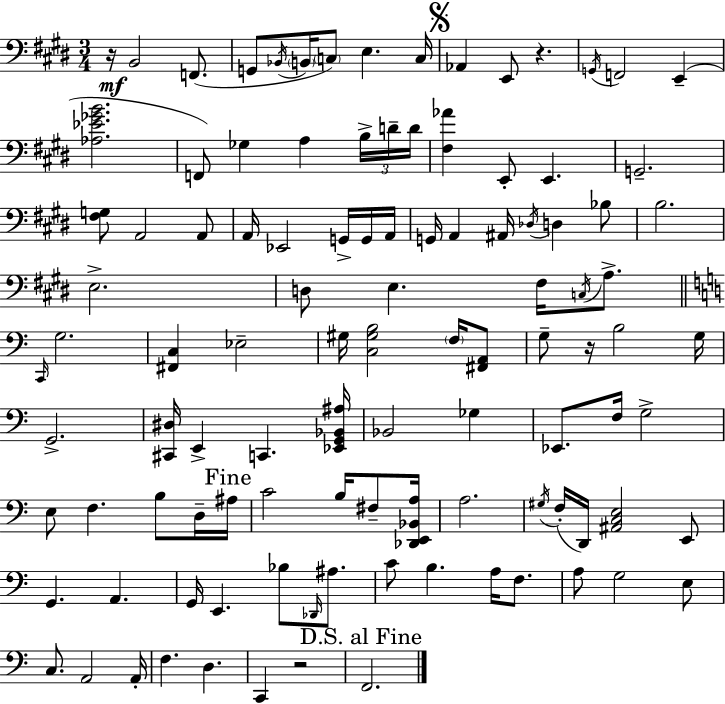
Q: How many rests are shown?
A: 4